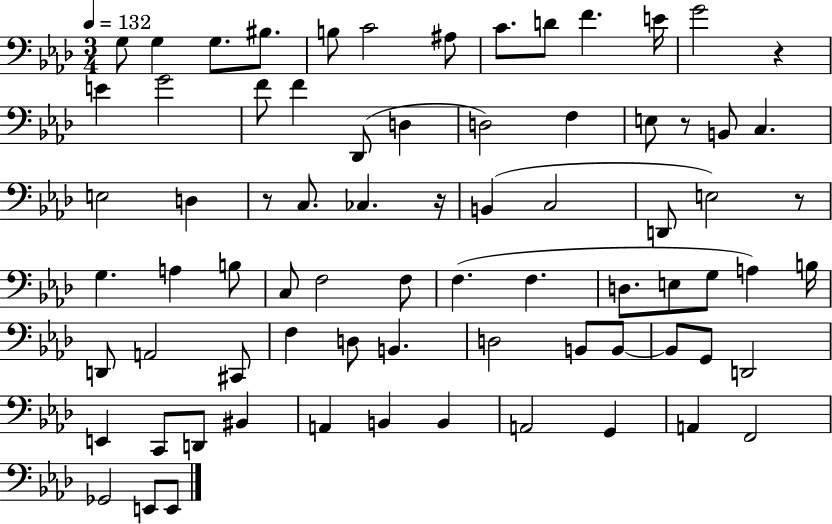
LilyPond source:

{
  \clef bass
  \numericTimeSignature
  \time 3/4
  \key aes \major
  \tempo 4 = 132
  g8 g4 g8. bis8. | b8 c'2 ais8 | c'8. d'8 f'4. e'16 | g'2 r4 | \break e'4 g'2 | f'8 f'4 des,8( d4 | d2) f4 | e8 r8 b,8 c4. | \break e2 d4 | r8 c8. ces4. r16 | b,4( c2 | d,8 e2) r8 | \break g4. a4 b8 | c8 f2 f8 | f4.( f4. | d8. e8 g8 a4) b16 | \break d,8 a,2 cis,8 | f4 d8 b,4. | d2 b,8 b,8~ | b,8 g,8 d,2 | \break e,4 c,8 d,8 bis,4 | a,4 b,4 b,4 | a,2 g,4 | a,4 f,2 | \break ges,2 e,8 e,8 | \bar "|."
}